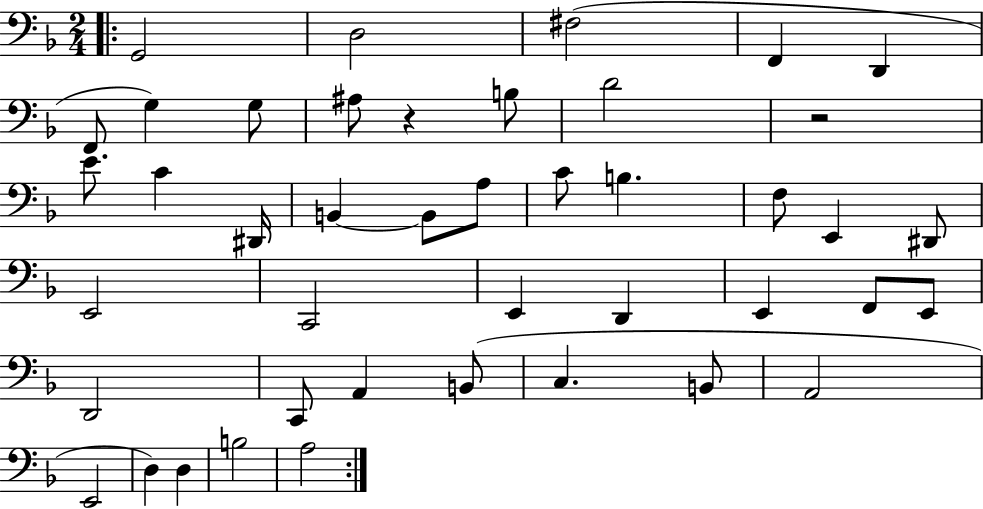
{
  \clef bass
  \numericTimeSignature
  \time 2/4
  \key f \major
  \repeat volta 2 { \bar ".|:" g,2 | d2 | fis2( | f,4 d,4 | \break f,8 g4) g8 | ais8 r4 b8 | d'2 | r2 | \break e'8. c'4 dis,16 | b,4~ b,8 a8 | c'8 b4. | f8 e,4 dis,8 | \break e,2 | c,2 | e,4 d,4 | e,4 f,8 e,8 | \break d,2 | c,8 a,4 b,8( | c4. b,8 | a,2 | \break e,2 | d4) d4 | b2 | a2 | \break }
}